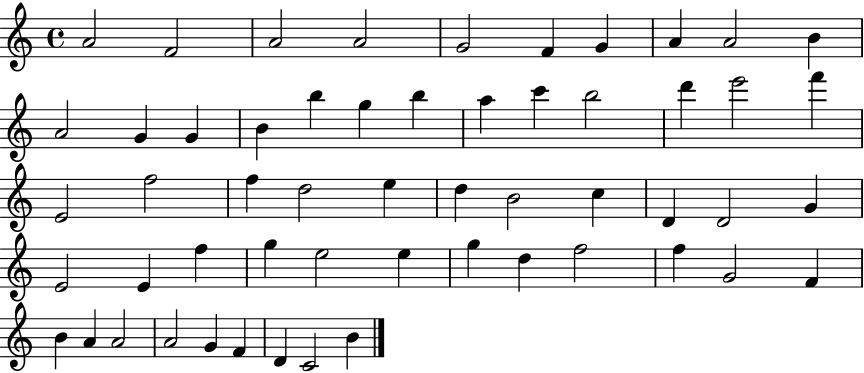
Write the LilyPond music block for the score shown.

{
  \clef treble
  \time 4/4
  \defaultTimeSignature
  \key c \major
  a'2 f'2 | a'2 a'2 | g'2 f'4 g'4 | a'4 a'2 b'4 | \break a'2 g'4 g'4 | b'4 b''4 g''4 b''4 | a''4 c'''4 b''2 | d'''4 e'''2 f'''4 | \break e'2 f''2 | f''4 d''2 e''4 | d''4 b'2 c''4 | d'4 d'2 g'4 | \break e'2 e'4 f''4 | g''4 e''2 e''4 | g''4 d''4 f''2 | f''4 g'2 f'4 | \break b'4 a'4 a'2 | a'2 g'4 f'4 | d'4 c'2 b'4 | \bar "|."
}